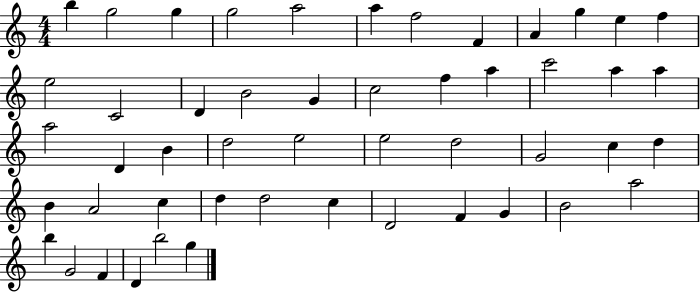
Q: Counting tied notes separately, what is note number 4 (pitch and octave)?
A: G5